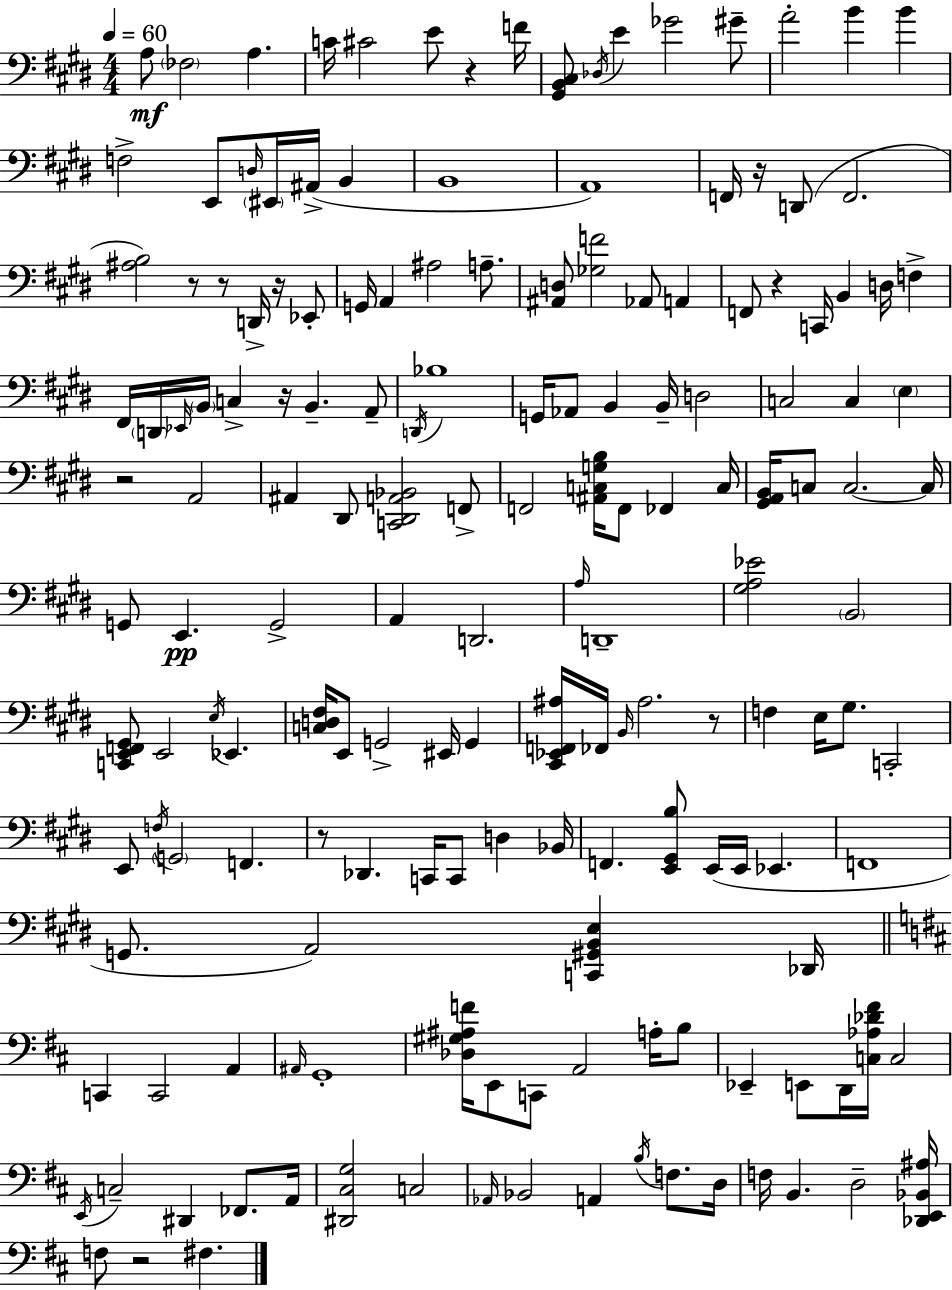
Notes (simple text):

A3/e Fb3/h A3/q. C4/s C#4/h E4/e R/q F4/s [G#2,B2,C#3]/e {Db3/s} E4/q Gb4/h G#4/e A4/h B4/q B4/q F3/h E2/e {D3/s} E#2/s A#2/s B2/q B2/w A2/w F2/s R/s D2/e F2/h. [A#3,B3]/h R/e R/e D2/s R/s Eb2/e G2/s A2/q A#3/h A3/e. [A#2,D3]/e [Gb3,F4]/h Ab2/e A2/q F2/e R/q C2/s B2/q D3/s F3/q F#2/s D2/s {Eb2/s} B2/s C3/q R/s B2/q. A2/e {D2/s} Bb3/w G2/s Ab2/e B2/q B2/s D3/h C3/h C3/q E3/q R/h A2/h A#2/q D#2/e [C2,D#2,A2,Bb2]/h F2/e F2/h [A#2,C3,G3,B3]/s F2/e Fb2/q C3/s [G#2,A2,B2]/s C3/e C3/h. C3/s G2/e E2/q. G2/h A2/q D2/h. {A3/s} D2/w [G#3,A3,Eb4]/h B2/h [C2,E2,F2,G#2]/e E2/h {E3/s} Eb2/q. [C3,D3,F#3]/s E2/e G2/h E#2/s G2/q [C#2,Eb2,F2,A#3]/s Fb2/s {B2/s} A#3/h. R/e F3/q E3/s G#3/e. C2/h E2/e {F3/s} G2/h F2/q. R/e Db2/q. C2/s C2/e D3/q Bb2/s F2/q. [E2,G#2,B3]/e E2/s E2/s Eb2/q. F2/w G2/e. A2/h [C2,G#2,B2,E3]/q Db2/s C2/q C2/h A2/q {A#2/s} G2/w [Db3,G#3,A#3,F4]/s E2/e C2/e A2/h A3/s B3/e Eb2/q E2/e D2/s [C3,Ab3,Db4,F#4]/s C3/h {E2/s} C3/h D#2/q Fb2/e. A2/s [D#2,C#3,G3]/h C3/h {Ab2/s} Bb2/h A2/q {B3/s} F3/e. D3/s F3/s B2/q. D3/h [Db2,E2,Bb2,A#3]/s F3/e R/h F#3/q.